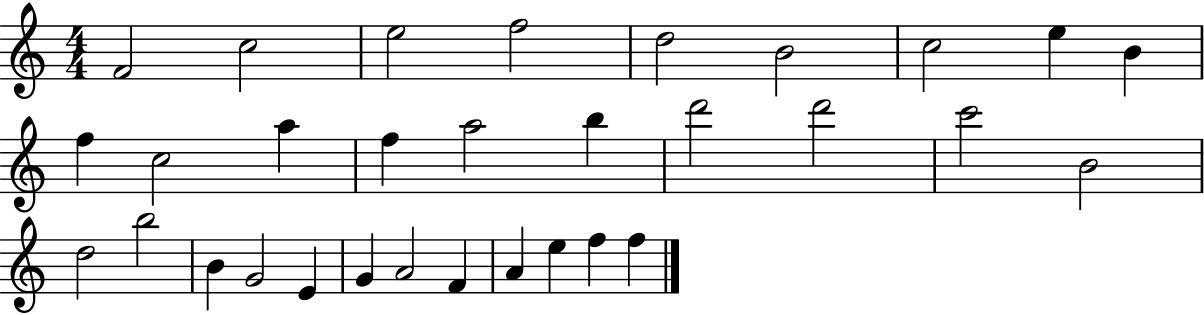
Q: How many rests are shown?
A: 0